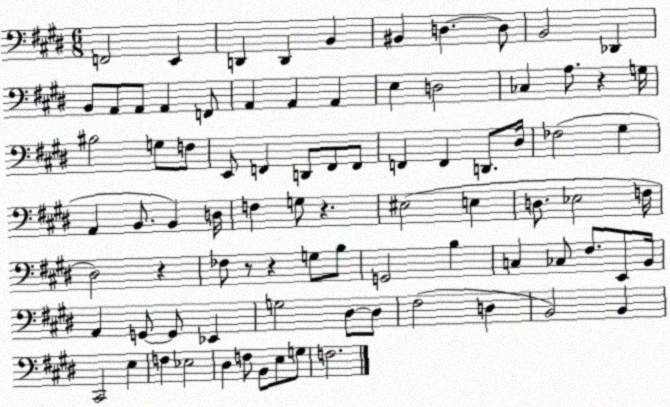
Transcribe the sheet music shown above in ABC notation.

X:1
T:
M:6/8
L:1/8
K:E clef=bass
=F,,4 E,,2 | =D,,2 =D,,2 B,,2 | ^B,,2 =D,3- =D, | B,,4 _D,,2 |
B,, A,, A,, A,,2 =F,, | A,,2 A,,2 A,,2 | E,2 =D,4 | _C,2 A,3/2 z2 =G,/2 |
^B,4 =G, =F, | E,, =F,,2 =D,, =F,, =F,, | =F,,2 =F,,2 =D,,3/2 ^D,/2 | (_F,4 G,2 |
A,,2 B,,3/2 B,,2) =D,/2 | =F,2 =G, z3 | (^E,4 =E,2 | =D,3/2 _E,4 =F,/2 |
D,4) z2 | _F, z z2 =G, B, | =G,,4 B,2 | =C,2 _C, F,3/2 E,, B,,/2 |
A,,2 =G,,- =G,, _E,,2 | =G,4 D,- D, | (F,4 =D,2 | B,,4) B,,2 |
C,,4 E,2 | =F,2 _E,4 | D,2 =F, B,, E, =G, | =F,6 |]